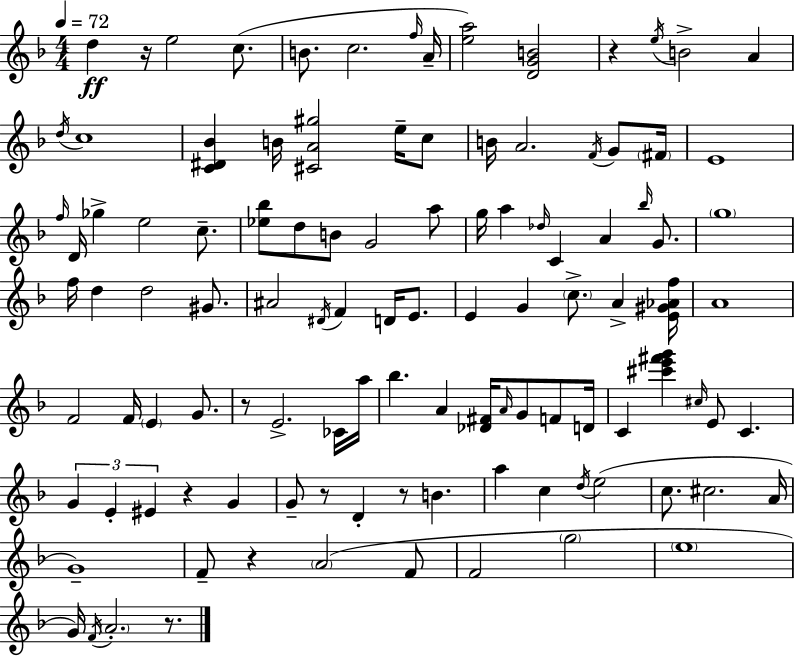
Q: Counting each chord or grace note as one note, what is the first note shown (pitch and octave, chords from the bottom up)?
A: D5